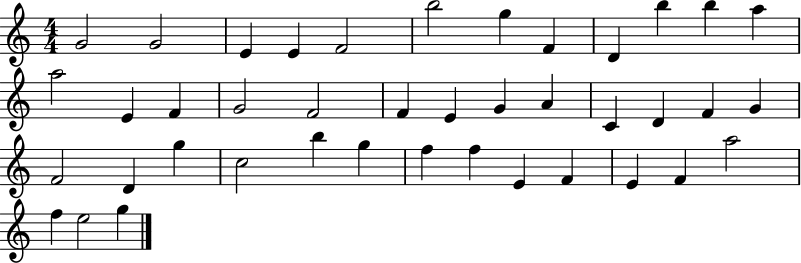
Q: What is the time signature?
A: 4/4